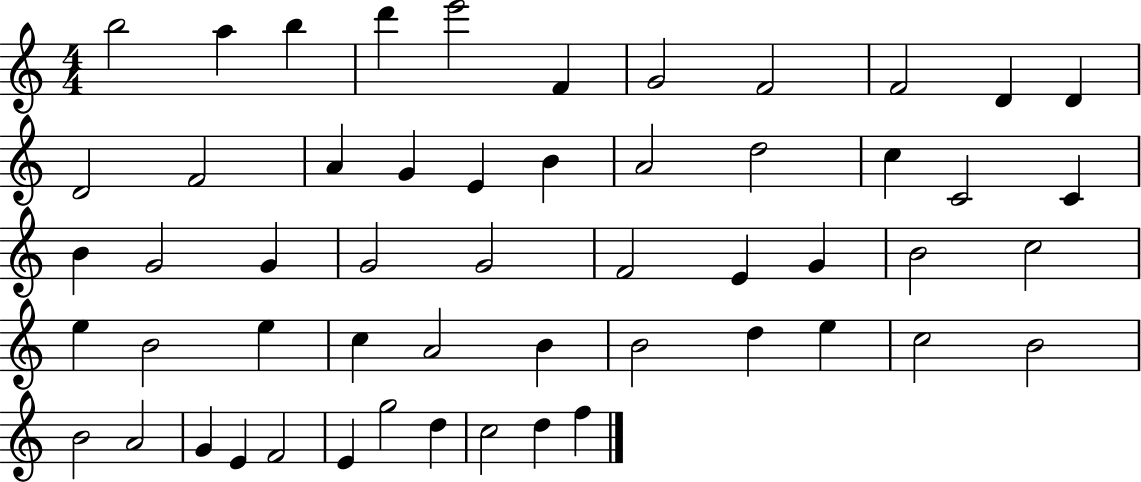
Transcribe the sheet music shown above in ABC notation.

X:1
T:
M:4/4
L:1/8
K:C
b4 a2 b2 | d'2 e'4 F2 | G4 F4 | F4 D2 D2 |
D4 F4 | A2 G2 E2 B2 | A4 d4 | c2 C4 C2 |
B2 G4 G2 | G4 G4 | F4 E2 G2 | B4 c4 |
e2 B4 e2 | c2 A4 B2 | B4 d2 e2 | c4 B4 |
B4 A4 | G2 E2 F4 | E2 g4 d2 | c4 d2 f2 |]